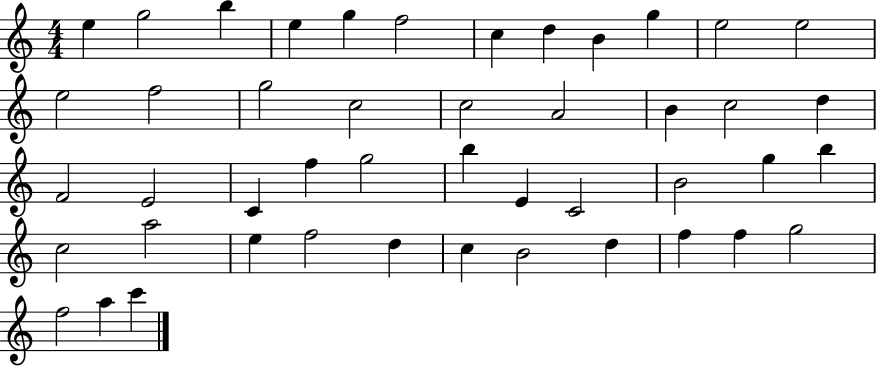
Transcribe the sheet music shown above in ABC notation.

X:1
T:
M:4/4
L:1/8
K:C
e2 g4 b2 | e2 g2 f4 | c2 d2 B2 g2 | e4 e4 |
e4 f4 | g4 c4 | c4 A4 | B2 c4 d2 |
F4 E4 | C2 f2 g4 | b2 E2 C4 | B4 g2 b2 |
c4 a4 | e2 f4 d2 | c2 B4 d2 | f2 f2 g4 |
f4 a2 c'2 |]